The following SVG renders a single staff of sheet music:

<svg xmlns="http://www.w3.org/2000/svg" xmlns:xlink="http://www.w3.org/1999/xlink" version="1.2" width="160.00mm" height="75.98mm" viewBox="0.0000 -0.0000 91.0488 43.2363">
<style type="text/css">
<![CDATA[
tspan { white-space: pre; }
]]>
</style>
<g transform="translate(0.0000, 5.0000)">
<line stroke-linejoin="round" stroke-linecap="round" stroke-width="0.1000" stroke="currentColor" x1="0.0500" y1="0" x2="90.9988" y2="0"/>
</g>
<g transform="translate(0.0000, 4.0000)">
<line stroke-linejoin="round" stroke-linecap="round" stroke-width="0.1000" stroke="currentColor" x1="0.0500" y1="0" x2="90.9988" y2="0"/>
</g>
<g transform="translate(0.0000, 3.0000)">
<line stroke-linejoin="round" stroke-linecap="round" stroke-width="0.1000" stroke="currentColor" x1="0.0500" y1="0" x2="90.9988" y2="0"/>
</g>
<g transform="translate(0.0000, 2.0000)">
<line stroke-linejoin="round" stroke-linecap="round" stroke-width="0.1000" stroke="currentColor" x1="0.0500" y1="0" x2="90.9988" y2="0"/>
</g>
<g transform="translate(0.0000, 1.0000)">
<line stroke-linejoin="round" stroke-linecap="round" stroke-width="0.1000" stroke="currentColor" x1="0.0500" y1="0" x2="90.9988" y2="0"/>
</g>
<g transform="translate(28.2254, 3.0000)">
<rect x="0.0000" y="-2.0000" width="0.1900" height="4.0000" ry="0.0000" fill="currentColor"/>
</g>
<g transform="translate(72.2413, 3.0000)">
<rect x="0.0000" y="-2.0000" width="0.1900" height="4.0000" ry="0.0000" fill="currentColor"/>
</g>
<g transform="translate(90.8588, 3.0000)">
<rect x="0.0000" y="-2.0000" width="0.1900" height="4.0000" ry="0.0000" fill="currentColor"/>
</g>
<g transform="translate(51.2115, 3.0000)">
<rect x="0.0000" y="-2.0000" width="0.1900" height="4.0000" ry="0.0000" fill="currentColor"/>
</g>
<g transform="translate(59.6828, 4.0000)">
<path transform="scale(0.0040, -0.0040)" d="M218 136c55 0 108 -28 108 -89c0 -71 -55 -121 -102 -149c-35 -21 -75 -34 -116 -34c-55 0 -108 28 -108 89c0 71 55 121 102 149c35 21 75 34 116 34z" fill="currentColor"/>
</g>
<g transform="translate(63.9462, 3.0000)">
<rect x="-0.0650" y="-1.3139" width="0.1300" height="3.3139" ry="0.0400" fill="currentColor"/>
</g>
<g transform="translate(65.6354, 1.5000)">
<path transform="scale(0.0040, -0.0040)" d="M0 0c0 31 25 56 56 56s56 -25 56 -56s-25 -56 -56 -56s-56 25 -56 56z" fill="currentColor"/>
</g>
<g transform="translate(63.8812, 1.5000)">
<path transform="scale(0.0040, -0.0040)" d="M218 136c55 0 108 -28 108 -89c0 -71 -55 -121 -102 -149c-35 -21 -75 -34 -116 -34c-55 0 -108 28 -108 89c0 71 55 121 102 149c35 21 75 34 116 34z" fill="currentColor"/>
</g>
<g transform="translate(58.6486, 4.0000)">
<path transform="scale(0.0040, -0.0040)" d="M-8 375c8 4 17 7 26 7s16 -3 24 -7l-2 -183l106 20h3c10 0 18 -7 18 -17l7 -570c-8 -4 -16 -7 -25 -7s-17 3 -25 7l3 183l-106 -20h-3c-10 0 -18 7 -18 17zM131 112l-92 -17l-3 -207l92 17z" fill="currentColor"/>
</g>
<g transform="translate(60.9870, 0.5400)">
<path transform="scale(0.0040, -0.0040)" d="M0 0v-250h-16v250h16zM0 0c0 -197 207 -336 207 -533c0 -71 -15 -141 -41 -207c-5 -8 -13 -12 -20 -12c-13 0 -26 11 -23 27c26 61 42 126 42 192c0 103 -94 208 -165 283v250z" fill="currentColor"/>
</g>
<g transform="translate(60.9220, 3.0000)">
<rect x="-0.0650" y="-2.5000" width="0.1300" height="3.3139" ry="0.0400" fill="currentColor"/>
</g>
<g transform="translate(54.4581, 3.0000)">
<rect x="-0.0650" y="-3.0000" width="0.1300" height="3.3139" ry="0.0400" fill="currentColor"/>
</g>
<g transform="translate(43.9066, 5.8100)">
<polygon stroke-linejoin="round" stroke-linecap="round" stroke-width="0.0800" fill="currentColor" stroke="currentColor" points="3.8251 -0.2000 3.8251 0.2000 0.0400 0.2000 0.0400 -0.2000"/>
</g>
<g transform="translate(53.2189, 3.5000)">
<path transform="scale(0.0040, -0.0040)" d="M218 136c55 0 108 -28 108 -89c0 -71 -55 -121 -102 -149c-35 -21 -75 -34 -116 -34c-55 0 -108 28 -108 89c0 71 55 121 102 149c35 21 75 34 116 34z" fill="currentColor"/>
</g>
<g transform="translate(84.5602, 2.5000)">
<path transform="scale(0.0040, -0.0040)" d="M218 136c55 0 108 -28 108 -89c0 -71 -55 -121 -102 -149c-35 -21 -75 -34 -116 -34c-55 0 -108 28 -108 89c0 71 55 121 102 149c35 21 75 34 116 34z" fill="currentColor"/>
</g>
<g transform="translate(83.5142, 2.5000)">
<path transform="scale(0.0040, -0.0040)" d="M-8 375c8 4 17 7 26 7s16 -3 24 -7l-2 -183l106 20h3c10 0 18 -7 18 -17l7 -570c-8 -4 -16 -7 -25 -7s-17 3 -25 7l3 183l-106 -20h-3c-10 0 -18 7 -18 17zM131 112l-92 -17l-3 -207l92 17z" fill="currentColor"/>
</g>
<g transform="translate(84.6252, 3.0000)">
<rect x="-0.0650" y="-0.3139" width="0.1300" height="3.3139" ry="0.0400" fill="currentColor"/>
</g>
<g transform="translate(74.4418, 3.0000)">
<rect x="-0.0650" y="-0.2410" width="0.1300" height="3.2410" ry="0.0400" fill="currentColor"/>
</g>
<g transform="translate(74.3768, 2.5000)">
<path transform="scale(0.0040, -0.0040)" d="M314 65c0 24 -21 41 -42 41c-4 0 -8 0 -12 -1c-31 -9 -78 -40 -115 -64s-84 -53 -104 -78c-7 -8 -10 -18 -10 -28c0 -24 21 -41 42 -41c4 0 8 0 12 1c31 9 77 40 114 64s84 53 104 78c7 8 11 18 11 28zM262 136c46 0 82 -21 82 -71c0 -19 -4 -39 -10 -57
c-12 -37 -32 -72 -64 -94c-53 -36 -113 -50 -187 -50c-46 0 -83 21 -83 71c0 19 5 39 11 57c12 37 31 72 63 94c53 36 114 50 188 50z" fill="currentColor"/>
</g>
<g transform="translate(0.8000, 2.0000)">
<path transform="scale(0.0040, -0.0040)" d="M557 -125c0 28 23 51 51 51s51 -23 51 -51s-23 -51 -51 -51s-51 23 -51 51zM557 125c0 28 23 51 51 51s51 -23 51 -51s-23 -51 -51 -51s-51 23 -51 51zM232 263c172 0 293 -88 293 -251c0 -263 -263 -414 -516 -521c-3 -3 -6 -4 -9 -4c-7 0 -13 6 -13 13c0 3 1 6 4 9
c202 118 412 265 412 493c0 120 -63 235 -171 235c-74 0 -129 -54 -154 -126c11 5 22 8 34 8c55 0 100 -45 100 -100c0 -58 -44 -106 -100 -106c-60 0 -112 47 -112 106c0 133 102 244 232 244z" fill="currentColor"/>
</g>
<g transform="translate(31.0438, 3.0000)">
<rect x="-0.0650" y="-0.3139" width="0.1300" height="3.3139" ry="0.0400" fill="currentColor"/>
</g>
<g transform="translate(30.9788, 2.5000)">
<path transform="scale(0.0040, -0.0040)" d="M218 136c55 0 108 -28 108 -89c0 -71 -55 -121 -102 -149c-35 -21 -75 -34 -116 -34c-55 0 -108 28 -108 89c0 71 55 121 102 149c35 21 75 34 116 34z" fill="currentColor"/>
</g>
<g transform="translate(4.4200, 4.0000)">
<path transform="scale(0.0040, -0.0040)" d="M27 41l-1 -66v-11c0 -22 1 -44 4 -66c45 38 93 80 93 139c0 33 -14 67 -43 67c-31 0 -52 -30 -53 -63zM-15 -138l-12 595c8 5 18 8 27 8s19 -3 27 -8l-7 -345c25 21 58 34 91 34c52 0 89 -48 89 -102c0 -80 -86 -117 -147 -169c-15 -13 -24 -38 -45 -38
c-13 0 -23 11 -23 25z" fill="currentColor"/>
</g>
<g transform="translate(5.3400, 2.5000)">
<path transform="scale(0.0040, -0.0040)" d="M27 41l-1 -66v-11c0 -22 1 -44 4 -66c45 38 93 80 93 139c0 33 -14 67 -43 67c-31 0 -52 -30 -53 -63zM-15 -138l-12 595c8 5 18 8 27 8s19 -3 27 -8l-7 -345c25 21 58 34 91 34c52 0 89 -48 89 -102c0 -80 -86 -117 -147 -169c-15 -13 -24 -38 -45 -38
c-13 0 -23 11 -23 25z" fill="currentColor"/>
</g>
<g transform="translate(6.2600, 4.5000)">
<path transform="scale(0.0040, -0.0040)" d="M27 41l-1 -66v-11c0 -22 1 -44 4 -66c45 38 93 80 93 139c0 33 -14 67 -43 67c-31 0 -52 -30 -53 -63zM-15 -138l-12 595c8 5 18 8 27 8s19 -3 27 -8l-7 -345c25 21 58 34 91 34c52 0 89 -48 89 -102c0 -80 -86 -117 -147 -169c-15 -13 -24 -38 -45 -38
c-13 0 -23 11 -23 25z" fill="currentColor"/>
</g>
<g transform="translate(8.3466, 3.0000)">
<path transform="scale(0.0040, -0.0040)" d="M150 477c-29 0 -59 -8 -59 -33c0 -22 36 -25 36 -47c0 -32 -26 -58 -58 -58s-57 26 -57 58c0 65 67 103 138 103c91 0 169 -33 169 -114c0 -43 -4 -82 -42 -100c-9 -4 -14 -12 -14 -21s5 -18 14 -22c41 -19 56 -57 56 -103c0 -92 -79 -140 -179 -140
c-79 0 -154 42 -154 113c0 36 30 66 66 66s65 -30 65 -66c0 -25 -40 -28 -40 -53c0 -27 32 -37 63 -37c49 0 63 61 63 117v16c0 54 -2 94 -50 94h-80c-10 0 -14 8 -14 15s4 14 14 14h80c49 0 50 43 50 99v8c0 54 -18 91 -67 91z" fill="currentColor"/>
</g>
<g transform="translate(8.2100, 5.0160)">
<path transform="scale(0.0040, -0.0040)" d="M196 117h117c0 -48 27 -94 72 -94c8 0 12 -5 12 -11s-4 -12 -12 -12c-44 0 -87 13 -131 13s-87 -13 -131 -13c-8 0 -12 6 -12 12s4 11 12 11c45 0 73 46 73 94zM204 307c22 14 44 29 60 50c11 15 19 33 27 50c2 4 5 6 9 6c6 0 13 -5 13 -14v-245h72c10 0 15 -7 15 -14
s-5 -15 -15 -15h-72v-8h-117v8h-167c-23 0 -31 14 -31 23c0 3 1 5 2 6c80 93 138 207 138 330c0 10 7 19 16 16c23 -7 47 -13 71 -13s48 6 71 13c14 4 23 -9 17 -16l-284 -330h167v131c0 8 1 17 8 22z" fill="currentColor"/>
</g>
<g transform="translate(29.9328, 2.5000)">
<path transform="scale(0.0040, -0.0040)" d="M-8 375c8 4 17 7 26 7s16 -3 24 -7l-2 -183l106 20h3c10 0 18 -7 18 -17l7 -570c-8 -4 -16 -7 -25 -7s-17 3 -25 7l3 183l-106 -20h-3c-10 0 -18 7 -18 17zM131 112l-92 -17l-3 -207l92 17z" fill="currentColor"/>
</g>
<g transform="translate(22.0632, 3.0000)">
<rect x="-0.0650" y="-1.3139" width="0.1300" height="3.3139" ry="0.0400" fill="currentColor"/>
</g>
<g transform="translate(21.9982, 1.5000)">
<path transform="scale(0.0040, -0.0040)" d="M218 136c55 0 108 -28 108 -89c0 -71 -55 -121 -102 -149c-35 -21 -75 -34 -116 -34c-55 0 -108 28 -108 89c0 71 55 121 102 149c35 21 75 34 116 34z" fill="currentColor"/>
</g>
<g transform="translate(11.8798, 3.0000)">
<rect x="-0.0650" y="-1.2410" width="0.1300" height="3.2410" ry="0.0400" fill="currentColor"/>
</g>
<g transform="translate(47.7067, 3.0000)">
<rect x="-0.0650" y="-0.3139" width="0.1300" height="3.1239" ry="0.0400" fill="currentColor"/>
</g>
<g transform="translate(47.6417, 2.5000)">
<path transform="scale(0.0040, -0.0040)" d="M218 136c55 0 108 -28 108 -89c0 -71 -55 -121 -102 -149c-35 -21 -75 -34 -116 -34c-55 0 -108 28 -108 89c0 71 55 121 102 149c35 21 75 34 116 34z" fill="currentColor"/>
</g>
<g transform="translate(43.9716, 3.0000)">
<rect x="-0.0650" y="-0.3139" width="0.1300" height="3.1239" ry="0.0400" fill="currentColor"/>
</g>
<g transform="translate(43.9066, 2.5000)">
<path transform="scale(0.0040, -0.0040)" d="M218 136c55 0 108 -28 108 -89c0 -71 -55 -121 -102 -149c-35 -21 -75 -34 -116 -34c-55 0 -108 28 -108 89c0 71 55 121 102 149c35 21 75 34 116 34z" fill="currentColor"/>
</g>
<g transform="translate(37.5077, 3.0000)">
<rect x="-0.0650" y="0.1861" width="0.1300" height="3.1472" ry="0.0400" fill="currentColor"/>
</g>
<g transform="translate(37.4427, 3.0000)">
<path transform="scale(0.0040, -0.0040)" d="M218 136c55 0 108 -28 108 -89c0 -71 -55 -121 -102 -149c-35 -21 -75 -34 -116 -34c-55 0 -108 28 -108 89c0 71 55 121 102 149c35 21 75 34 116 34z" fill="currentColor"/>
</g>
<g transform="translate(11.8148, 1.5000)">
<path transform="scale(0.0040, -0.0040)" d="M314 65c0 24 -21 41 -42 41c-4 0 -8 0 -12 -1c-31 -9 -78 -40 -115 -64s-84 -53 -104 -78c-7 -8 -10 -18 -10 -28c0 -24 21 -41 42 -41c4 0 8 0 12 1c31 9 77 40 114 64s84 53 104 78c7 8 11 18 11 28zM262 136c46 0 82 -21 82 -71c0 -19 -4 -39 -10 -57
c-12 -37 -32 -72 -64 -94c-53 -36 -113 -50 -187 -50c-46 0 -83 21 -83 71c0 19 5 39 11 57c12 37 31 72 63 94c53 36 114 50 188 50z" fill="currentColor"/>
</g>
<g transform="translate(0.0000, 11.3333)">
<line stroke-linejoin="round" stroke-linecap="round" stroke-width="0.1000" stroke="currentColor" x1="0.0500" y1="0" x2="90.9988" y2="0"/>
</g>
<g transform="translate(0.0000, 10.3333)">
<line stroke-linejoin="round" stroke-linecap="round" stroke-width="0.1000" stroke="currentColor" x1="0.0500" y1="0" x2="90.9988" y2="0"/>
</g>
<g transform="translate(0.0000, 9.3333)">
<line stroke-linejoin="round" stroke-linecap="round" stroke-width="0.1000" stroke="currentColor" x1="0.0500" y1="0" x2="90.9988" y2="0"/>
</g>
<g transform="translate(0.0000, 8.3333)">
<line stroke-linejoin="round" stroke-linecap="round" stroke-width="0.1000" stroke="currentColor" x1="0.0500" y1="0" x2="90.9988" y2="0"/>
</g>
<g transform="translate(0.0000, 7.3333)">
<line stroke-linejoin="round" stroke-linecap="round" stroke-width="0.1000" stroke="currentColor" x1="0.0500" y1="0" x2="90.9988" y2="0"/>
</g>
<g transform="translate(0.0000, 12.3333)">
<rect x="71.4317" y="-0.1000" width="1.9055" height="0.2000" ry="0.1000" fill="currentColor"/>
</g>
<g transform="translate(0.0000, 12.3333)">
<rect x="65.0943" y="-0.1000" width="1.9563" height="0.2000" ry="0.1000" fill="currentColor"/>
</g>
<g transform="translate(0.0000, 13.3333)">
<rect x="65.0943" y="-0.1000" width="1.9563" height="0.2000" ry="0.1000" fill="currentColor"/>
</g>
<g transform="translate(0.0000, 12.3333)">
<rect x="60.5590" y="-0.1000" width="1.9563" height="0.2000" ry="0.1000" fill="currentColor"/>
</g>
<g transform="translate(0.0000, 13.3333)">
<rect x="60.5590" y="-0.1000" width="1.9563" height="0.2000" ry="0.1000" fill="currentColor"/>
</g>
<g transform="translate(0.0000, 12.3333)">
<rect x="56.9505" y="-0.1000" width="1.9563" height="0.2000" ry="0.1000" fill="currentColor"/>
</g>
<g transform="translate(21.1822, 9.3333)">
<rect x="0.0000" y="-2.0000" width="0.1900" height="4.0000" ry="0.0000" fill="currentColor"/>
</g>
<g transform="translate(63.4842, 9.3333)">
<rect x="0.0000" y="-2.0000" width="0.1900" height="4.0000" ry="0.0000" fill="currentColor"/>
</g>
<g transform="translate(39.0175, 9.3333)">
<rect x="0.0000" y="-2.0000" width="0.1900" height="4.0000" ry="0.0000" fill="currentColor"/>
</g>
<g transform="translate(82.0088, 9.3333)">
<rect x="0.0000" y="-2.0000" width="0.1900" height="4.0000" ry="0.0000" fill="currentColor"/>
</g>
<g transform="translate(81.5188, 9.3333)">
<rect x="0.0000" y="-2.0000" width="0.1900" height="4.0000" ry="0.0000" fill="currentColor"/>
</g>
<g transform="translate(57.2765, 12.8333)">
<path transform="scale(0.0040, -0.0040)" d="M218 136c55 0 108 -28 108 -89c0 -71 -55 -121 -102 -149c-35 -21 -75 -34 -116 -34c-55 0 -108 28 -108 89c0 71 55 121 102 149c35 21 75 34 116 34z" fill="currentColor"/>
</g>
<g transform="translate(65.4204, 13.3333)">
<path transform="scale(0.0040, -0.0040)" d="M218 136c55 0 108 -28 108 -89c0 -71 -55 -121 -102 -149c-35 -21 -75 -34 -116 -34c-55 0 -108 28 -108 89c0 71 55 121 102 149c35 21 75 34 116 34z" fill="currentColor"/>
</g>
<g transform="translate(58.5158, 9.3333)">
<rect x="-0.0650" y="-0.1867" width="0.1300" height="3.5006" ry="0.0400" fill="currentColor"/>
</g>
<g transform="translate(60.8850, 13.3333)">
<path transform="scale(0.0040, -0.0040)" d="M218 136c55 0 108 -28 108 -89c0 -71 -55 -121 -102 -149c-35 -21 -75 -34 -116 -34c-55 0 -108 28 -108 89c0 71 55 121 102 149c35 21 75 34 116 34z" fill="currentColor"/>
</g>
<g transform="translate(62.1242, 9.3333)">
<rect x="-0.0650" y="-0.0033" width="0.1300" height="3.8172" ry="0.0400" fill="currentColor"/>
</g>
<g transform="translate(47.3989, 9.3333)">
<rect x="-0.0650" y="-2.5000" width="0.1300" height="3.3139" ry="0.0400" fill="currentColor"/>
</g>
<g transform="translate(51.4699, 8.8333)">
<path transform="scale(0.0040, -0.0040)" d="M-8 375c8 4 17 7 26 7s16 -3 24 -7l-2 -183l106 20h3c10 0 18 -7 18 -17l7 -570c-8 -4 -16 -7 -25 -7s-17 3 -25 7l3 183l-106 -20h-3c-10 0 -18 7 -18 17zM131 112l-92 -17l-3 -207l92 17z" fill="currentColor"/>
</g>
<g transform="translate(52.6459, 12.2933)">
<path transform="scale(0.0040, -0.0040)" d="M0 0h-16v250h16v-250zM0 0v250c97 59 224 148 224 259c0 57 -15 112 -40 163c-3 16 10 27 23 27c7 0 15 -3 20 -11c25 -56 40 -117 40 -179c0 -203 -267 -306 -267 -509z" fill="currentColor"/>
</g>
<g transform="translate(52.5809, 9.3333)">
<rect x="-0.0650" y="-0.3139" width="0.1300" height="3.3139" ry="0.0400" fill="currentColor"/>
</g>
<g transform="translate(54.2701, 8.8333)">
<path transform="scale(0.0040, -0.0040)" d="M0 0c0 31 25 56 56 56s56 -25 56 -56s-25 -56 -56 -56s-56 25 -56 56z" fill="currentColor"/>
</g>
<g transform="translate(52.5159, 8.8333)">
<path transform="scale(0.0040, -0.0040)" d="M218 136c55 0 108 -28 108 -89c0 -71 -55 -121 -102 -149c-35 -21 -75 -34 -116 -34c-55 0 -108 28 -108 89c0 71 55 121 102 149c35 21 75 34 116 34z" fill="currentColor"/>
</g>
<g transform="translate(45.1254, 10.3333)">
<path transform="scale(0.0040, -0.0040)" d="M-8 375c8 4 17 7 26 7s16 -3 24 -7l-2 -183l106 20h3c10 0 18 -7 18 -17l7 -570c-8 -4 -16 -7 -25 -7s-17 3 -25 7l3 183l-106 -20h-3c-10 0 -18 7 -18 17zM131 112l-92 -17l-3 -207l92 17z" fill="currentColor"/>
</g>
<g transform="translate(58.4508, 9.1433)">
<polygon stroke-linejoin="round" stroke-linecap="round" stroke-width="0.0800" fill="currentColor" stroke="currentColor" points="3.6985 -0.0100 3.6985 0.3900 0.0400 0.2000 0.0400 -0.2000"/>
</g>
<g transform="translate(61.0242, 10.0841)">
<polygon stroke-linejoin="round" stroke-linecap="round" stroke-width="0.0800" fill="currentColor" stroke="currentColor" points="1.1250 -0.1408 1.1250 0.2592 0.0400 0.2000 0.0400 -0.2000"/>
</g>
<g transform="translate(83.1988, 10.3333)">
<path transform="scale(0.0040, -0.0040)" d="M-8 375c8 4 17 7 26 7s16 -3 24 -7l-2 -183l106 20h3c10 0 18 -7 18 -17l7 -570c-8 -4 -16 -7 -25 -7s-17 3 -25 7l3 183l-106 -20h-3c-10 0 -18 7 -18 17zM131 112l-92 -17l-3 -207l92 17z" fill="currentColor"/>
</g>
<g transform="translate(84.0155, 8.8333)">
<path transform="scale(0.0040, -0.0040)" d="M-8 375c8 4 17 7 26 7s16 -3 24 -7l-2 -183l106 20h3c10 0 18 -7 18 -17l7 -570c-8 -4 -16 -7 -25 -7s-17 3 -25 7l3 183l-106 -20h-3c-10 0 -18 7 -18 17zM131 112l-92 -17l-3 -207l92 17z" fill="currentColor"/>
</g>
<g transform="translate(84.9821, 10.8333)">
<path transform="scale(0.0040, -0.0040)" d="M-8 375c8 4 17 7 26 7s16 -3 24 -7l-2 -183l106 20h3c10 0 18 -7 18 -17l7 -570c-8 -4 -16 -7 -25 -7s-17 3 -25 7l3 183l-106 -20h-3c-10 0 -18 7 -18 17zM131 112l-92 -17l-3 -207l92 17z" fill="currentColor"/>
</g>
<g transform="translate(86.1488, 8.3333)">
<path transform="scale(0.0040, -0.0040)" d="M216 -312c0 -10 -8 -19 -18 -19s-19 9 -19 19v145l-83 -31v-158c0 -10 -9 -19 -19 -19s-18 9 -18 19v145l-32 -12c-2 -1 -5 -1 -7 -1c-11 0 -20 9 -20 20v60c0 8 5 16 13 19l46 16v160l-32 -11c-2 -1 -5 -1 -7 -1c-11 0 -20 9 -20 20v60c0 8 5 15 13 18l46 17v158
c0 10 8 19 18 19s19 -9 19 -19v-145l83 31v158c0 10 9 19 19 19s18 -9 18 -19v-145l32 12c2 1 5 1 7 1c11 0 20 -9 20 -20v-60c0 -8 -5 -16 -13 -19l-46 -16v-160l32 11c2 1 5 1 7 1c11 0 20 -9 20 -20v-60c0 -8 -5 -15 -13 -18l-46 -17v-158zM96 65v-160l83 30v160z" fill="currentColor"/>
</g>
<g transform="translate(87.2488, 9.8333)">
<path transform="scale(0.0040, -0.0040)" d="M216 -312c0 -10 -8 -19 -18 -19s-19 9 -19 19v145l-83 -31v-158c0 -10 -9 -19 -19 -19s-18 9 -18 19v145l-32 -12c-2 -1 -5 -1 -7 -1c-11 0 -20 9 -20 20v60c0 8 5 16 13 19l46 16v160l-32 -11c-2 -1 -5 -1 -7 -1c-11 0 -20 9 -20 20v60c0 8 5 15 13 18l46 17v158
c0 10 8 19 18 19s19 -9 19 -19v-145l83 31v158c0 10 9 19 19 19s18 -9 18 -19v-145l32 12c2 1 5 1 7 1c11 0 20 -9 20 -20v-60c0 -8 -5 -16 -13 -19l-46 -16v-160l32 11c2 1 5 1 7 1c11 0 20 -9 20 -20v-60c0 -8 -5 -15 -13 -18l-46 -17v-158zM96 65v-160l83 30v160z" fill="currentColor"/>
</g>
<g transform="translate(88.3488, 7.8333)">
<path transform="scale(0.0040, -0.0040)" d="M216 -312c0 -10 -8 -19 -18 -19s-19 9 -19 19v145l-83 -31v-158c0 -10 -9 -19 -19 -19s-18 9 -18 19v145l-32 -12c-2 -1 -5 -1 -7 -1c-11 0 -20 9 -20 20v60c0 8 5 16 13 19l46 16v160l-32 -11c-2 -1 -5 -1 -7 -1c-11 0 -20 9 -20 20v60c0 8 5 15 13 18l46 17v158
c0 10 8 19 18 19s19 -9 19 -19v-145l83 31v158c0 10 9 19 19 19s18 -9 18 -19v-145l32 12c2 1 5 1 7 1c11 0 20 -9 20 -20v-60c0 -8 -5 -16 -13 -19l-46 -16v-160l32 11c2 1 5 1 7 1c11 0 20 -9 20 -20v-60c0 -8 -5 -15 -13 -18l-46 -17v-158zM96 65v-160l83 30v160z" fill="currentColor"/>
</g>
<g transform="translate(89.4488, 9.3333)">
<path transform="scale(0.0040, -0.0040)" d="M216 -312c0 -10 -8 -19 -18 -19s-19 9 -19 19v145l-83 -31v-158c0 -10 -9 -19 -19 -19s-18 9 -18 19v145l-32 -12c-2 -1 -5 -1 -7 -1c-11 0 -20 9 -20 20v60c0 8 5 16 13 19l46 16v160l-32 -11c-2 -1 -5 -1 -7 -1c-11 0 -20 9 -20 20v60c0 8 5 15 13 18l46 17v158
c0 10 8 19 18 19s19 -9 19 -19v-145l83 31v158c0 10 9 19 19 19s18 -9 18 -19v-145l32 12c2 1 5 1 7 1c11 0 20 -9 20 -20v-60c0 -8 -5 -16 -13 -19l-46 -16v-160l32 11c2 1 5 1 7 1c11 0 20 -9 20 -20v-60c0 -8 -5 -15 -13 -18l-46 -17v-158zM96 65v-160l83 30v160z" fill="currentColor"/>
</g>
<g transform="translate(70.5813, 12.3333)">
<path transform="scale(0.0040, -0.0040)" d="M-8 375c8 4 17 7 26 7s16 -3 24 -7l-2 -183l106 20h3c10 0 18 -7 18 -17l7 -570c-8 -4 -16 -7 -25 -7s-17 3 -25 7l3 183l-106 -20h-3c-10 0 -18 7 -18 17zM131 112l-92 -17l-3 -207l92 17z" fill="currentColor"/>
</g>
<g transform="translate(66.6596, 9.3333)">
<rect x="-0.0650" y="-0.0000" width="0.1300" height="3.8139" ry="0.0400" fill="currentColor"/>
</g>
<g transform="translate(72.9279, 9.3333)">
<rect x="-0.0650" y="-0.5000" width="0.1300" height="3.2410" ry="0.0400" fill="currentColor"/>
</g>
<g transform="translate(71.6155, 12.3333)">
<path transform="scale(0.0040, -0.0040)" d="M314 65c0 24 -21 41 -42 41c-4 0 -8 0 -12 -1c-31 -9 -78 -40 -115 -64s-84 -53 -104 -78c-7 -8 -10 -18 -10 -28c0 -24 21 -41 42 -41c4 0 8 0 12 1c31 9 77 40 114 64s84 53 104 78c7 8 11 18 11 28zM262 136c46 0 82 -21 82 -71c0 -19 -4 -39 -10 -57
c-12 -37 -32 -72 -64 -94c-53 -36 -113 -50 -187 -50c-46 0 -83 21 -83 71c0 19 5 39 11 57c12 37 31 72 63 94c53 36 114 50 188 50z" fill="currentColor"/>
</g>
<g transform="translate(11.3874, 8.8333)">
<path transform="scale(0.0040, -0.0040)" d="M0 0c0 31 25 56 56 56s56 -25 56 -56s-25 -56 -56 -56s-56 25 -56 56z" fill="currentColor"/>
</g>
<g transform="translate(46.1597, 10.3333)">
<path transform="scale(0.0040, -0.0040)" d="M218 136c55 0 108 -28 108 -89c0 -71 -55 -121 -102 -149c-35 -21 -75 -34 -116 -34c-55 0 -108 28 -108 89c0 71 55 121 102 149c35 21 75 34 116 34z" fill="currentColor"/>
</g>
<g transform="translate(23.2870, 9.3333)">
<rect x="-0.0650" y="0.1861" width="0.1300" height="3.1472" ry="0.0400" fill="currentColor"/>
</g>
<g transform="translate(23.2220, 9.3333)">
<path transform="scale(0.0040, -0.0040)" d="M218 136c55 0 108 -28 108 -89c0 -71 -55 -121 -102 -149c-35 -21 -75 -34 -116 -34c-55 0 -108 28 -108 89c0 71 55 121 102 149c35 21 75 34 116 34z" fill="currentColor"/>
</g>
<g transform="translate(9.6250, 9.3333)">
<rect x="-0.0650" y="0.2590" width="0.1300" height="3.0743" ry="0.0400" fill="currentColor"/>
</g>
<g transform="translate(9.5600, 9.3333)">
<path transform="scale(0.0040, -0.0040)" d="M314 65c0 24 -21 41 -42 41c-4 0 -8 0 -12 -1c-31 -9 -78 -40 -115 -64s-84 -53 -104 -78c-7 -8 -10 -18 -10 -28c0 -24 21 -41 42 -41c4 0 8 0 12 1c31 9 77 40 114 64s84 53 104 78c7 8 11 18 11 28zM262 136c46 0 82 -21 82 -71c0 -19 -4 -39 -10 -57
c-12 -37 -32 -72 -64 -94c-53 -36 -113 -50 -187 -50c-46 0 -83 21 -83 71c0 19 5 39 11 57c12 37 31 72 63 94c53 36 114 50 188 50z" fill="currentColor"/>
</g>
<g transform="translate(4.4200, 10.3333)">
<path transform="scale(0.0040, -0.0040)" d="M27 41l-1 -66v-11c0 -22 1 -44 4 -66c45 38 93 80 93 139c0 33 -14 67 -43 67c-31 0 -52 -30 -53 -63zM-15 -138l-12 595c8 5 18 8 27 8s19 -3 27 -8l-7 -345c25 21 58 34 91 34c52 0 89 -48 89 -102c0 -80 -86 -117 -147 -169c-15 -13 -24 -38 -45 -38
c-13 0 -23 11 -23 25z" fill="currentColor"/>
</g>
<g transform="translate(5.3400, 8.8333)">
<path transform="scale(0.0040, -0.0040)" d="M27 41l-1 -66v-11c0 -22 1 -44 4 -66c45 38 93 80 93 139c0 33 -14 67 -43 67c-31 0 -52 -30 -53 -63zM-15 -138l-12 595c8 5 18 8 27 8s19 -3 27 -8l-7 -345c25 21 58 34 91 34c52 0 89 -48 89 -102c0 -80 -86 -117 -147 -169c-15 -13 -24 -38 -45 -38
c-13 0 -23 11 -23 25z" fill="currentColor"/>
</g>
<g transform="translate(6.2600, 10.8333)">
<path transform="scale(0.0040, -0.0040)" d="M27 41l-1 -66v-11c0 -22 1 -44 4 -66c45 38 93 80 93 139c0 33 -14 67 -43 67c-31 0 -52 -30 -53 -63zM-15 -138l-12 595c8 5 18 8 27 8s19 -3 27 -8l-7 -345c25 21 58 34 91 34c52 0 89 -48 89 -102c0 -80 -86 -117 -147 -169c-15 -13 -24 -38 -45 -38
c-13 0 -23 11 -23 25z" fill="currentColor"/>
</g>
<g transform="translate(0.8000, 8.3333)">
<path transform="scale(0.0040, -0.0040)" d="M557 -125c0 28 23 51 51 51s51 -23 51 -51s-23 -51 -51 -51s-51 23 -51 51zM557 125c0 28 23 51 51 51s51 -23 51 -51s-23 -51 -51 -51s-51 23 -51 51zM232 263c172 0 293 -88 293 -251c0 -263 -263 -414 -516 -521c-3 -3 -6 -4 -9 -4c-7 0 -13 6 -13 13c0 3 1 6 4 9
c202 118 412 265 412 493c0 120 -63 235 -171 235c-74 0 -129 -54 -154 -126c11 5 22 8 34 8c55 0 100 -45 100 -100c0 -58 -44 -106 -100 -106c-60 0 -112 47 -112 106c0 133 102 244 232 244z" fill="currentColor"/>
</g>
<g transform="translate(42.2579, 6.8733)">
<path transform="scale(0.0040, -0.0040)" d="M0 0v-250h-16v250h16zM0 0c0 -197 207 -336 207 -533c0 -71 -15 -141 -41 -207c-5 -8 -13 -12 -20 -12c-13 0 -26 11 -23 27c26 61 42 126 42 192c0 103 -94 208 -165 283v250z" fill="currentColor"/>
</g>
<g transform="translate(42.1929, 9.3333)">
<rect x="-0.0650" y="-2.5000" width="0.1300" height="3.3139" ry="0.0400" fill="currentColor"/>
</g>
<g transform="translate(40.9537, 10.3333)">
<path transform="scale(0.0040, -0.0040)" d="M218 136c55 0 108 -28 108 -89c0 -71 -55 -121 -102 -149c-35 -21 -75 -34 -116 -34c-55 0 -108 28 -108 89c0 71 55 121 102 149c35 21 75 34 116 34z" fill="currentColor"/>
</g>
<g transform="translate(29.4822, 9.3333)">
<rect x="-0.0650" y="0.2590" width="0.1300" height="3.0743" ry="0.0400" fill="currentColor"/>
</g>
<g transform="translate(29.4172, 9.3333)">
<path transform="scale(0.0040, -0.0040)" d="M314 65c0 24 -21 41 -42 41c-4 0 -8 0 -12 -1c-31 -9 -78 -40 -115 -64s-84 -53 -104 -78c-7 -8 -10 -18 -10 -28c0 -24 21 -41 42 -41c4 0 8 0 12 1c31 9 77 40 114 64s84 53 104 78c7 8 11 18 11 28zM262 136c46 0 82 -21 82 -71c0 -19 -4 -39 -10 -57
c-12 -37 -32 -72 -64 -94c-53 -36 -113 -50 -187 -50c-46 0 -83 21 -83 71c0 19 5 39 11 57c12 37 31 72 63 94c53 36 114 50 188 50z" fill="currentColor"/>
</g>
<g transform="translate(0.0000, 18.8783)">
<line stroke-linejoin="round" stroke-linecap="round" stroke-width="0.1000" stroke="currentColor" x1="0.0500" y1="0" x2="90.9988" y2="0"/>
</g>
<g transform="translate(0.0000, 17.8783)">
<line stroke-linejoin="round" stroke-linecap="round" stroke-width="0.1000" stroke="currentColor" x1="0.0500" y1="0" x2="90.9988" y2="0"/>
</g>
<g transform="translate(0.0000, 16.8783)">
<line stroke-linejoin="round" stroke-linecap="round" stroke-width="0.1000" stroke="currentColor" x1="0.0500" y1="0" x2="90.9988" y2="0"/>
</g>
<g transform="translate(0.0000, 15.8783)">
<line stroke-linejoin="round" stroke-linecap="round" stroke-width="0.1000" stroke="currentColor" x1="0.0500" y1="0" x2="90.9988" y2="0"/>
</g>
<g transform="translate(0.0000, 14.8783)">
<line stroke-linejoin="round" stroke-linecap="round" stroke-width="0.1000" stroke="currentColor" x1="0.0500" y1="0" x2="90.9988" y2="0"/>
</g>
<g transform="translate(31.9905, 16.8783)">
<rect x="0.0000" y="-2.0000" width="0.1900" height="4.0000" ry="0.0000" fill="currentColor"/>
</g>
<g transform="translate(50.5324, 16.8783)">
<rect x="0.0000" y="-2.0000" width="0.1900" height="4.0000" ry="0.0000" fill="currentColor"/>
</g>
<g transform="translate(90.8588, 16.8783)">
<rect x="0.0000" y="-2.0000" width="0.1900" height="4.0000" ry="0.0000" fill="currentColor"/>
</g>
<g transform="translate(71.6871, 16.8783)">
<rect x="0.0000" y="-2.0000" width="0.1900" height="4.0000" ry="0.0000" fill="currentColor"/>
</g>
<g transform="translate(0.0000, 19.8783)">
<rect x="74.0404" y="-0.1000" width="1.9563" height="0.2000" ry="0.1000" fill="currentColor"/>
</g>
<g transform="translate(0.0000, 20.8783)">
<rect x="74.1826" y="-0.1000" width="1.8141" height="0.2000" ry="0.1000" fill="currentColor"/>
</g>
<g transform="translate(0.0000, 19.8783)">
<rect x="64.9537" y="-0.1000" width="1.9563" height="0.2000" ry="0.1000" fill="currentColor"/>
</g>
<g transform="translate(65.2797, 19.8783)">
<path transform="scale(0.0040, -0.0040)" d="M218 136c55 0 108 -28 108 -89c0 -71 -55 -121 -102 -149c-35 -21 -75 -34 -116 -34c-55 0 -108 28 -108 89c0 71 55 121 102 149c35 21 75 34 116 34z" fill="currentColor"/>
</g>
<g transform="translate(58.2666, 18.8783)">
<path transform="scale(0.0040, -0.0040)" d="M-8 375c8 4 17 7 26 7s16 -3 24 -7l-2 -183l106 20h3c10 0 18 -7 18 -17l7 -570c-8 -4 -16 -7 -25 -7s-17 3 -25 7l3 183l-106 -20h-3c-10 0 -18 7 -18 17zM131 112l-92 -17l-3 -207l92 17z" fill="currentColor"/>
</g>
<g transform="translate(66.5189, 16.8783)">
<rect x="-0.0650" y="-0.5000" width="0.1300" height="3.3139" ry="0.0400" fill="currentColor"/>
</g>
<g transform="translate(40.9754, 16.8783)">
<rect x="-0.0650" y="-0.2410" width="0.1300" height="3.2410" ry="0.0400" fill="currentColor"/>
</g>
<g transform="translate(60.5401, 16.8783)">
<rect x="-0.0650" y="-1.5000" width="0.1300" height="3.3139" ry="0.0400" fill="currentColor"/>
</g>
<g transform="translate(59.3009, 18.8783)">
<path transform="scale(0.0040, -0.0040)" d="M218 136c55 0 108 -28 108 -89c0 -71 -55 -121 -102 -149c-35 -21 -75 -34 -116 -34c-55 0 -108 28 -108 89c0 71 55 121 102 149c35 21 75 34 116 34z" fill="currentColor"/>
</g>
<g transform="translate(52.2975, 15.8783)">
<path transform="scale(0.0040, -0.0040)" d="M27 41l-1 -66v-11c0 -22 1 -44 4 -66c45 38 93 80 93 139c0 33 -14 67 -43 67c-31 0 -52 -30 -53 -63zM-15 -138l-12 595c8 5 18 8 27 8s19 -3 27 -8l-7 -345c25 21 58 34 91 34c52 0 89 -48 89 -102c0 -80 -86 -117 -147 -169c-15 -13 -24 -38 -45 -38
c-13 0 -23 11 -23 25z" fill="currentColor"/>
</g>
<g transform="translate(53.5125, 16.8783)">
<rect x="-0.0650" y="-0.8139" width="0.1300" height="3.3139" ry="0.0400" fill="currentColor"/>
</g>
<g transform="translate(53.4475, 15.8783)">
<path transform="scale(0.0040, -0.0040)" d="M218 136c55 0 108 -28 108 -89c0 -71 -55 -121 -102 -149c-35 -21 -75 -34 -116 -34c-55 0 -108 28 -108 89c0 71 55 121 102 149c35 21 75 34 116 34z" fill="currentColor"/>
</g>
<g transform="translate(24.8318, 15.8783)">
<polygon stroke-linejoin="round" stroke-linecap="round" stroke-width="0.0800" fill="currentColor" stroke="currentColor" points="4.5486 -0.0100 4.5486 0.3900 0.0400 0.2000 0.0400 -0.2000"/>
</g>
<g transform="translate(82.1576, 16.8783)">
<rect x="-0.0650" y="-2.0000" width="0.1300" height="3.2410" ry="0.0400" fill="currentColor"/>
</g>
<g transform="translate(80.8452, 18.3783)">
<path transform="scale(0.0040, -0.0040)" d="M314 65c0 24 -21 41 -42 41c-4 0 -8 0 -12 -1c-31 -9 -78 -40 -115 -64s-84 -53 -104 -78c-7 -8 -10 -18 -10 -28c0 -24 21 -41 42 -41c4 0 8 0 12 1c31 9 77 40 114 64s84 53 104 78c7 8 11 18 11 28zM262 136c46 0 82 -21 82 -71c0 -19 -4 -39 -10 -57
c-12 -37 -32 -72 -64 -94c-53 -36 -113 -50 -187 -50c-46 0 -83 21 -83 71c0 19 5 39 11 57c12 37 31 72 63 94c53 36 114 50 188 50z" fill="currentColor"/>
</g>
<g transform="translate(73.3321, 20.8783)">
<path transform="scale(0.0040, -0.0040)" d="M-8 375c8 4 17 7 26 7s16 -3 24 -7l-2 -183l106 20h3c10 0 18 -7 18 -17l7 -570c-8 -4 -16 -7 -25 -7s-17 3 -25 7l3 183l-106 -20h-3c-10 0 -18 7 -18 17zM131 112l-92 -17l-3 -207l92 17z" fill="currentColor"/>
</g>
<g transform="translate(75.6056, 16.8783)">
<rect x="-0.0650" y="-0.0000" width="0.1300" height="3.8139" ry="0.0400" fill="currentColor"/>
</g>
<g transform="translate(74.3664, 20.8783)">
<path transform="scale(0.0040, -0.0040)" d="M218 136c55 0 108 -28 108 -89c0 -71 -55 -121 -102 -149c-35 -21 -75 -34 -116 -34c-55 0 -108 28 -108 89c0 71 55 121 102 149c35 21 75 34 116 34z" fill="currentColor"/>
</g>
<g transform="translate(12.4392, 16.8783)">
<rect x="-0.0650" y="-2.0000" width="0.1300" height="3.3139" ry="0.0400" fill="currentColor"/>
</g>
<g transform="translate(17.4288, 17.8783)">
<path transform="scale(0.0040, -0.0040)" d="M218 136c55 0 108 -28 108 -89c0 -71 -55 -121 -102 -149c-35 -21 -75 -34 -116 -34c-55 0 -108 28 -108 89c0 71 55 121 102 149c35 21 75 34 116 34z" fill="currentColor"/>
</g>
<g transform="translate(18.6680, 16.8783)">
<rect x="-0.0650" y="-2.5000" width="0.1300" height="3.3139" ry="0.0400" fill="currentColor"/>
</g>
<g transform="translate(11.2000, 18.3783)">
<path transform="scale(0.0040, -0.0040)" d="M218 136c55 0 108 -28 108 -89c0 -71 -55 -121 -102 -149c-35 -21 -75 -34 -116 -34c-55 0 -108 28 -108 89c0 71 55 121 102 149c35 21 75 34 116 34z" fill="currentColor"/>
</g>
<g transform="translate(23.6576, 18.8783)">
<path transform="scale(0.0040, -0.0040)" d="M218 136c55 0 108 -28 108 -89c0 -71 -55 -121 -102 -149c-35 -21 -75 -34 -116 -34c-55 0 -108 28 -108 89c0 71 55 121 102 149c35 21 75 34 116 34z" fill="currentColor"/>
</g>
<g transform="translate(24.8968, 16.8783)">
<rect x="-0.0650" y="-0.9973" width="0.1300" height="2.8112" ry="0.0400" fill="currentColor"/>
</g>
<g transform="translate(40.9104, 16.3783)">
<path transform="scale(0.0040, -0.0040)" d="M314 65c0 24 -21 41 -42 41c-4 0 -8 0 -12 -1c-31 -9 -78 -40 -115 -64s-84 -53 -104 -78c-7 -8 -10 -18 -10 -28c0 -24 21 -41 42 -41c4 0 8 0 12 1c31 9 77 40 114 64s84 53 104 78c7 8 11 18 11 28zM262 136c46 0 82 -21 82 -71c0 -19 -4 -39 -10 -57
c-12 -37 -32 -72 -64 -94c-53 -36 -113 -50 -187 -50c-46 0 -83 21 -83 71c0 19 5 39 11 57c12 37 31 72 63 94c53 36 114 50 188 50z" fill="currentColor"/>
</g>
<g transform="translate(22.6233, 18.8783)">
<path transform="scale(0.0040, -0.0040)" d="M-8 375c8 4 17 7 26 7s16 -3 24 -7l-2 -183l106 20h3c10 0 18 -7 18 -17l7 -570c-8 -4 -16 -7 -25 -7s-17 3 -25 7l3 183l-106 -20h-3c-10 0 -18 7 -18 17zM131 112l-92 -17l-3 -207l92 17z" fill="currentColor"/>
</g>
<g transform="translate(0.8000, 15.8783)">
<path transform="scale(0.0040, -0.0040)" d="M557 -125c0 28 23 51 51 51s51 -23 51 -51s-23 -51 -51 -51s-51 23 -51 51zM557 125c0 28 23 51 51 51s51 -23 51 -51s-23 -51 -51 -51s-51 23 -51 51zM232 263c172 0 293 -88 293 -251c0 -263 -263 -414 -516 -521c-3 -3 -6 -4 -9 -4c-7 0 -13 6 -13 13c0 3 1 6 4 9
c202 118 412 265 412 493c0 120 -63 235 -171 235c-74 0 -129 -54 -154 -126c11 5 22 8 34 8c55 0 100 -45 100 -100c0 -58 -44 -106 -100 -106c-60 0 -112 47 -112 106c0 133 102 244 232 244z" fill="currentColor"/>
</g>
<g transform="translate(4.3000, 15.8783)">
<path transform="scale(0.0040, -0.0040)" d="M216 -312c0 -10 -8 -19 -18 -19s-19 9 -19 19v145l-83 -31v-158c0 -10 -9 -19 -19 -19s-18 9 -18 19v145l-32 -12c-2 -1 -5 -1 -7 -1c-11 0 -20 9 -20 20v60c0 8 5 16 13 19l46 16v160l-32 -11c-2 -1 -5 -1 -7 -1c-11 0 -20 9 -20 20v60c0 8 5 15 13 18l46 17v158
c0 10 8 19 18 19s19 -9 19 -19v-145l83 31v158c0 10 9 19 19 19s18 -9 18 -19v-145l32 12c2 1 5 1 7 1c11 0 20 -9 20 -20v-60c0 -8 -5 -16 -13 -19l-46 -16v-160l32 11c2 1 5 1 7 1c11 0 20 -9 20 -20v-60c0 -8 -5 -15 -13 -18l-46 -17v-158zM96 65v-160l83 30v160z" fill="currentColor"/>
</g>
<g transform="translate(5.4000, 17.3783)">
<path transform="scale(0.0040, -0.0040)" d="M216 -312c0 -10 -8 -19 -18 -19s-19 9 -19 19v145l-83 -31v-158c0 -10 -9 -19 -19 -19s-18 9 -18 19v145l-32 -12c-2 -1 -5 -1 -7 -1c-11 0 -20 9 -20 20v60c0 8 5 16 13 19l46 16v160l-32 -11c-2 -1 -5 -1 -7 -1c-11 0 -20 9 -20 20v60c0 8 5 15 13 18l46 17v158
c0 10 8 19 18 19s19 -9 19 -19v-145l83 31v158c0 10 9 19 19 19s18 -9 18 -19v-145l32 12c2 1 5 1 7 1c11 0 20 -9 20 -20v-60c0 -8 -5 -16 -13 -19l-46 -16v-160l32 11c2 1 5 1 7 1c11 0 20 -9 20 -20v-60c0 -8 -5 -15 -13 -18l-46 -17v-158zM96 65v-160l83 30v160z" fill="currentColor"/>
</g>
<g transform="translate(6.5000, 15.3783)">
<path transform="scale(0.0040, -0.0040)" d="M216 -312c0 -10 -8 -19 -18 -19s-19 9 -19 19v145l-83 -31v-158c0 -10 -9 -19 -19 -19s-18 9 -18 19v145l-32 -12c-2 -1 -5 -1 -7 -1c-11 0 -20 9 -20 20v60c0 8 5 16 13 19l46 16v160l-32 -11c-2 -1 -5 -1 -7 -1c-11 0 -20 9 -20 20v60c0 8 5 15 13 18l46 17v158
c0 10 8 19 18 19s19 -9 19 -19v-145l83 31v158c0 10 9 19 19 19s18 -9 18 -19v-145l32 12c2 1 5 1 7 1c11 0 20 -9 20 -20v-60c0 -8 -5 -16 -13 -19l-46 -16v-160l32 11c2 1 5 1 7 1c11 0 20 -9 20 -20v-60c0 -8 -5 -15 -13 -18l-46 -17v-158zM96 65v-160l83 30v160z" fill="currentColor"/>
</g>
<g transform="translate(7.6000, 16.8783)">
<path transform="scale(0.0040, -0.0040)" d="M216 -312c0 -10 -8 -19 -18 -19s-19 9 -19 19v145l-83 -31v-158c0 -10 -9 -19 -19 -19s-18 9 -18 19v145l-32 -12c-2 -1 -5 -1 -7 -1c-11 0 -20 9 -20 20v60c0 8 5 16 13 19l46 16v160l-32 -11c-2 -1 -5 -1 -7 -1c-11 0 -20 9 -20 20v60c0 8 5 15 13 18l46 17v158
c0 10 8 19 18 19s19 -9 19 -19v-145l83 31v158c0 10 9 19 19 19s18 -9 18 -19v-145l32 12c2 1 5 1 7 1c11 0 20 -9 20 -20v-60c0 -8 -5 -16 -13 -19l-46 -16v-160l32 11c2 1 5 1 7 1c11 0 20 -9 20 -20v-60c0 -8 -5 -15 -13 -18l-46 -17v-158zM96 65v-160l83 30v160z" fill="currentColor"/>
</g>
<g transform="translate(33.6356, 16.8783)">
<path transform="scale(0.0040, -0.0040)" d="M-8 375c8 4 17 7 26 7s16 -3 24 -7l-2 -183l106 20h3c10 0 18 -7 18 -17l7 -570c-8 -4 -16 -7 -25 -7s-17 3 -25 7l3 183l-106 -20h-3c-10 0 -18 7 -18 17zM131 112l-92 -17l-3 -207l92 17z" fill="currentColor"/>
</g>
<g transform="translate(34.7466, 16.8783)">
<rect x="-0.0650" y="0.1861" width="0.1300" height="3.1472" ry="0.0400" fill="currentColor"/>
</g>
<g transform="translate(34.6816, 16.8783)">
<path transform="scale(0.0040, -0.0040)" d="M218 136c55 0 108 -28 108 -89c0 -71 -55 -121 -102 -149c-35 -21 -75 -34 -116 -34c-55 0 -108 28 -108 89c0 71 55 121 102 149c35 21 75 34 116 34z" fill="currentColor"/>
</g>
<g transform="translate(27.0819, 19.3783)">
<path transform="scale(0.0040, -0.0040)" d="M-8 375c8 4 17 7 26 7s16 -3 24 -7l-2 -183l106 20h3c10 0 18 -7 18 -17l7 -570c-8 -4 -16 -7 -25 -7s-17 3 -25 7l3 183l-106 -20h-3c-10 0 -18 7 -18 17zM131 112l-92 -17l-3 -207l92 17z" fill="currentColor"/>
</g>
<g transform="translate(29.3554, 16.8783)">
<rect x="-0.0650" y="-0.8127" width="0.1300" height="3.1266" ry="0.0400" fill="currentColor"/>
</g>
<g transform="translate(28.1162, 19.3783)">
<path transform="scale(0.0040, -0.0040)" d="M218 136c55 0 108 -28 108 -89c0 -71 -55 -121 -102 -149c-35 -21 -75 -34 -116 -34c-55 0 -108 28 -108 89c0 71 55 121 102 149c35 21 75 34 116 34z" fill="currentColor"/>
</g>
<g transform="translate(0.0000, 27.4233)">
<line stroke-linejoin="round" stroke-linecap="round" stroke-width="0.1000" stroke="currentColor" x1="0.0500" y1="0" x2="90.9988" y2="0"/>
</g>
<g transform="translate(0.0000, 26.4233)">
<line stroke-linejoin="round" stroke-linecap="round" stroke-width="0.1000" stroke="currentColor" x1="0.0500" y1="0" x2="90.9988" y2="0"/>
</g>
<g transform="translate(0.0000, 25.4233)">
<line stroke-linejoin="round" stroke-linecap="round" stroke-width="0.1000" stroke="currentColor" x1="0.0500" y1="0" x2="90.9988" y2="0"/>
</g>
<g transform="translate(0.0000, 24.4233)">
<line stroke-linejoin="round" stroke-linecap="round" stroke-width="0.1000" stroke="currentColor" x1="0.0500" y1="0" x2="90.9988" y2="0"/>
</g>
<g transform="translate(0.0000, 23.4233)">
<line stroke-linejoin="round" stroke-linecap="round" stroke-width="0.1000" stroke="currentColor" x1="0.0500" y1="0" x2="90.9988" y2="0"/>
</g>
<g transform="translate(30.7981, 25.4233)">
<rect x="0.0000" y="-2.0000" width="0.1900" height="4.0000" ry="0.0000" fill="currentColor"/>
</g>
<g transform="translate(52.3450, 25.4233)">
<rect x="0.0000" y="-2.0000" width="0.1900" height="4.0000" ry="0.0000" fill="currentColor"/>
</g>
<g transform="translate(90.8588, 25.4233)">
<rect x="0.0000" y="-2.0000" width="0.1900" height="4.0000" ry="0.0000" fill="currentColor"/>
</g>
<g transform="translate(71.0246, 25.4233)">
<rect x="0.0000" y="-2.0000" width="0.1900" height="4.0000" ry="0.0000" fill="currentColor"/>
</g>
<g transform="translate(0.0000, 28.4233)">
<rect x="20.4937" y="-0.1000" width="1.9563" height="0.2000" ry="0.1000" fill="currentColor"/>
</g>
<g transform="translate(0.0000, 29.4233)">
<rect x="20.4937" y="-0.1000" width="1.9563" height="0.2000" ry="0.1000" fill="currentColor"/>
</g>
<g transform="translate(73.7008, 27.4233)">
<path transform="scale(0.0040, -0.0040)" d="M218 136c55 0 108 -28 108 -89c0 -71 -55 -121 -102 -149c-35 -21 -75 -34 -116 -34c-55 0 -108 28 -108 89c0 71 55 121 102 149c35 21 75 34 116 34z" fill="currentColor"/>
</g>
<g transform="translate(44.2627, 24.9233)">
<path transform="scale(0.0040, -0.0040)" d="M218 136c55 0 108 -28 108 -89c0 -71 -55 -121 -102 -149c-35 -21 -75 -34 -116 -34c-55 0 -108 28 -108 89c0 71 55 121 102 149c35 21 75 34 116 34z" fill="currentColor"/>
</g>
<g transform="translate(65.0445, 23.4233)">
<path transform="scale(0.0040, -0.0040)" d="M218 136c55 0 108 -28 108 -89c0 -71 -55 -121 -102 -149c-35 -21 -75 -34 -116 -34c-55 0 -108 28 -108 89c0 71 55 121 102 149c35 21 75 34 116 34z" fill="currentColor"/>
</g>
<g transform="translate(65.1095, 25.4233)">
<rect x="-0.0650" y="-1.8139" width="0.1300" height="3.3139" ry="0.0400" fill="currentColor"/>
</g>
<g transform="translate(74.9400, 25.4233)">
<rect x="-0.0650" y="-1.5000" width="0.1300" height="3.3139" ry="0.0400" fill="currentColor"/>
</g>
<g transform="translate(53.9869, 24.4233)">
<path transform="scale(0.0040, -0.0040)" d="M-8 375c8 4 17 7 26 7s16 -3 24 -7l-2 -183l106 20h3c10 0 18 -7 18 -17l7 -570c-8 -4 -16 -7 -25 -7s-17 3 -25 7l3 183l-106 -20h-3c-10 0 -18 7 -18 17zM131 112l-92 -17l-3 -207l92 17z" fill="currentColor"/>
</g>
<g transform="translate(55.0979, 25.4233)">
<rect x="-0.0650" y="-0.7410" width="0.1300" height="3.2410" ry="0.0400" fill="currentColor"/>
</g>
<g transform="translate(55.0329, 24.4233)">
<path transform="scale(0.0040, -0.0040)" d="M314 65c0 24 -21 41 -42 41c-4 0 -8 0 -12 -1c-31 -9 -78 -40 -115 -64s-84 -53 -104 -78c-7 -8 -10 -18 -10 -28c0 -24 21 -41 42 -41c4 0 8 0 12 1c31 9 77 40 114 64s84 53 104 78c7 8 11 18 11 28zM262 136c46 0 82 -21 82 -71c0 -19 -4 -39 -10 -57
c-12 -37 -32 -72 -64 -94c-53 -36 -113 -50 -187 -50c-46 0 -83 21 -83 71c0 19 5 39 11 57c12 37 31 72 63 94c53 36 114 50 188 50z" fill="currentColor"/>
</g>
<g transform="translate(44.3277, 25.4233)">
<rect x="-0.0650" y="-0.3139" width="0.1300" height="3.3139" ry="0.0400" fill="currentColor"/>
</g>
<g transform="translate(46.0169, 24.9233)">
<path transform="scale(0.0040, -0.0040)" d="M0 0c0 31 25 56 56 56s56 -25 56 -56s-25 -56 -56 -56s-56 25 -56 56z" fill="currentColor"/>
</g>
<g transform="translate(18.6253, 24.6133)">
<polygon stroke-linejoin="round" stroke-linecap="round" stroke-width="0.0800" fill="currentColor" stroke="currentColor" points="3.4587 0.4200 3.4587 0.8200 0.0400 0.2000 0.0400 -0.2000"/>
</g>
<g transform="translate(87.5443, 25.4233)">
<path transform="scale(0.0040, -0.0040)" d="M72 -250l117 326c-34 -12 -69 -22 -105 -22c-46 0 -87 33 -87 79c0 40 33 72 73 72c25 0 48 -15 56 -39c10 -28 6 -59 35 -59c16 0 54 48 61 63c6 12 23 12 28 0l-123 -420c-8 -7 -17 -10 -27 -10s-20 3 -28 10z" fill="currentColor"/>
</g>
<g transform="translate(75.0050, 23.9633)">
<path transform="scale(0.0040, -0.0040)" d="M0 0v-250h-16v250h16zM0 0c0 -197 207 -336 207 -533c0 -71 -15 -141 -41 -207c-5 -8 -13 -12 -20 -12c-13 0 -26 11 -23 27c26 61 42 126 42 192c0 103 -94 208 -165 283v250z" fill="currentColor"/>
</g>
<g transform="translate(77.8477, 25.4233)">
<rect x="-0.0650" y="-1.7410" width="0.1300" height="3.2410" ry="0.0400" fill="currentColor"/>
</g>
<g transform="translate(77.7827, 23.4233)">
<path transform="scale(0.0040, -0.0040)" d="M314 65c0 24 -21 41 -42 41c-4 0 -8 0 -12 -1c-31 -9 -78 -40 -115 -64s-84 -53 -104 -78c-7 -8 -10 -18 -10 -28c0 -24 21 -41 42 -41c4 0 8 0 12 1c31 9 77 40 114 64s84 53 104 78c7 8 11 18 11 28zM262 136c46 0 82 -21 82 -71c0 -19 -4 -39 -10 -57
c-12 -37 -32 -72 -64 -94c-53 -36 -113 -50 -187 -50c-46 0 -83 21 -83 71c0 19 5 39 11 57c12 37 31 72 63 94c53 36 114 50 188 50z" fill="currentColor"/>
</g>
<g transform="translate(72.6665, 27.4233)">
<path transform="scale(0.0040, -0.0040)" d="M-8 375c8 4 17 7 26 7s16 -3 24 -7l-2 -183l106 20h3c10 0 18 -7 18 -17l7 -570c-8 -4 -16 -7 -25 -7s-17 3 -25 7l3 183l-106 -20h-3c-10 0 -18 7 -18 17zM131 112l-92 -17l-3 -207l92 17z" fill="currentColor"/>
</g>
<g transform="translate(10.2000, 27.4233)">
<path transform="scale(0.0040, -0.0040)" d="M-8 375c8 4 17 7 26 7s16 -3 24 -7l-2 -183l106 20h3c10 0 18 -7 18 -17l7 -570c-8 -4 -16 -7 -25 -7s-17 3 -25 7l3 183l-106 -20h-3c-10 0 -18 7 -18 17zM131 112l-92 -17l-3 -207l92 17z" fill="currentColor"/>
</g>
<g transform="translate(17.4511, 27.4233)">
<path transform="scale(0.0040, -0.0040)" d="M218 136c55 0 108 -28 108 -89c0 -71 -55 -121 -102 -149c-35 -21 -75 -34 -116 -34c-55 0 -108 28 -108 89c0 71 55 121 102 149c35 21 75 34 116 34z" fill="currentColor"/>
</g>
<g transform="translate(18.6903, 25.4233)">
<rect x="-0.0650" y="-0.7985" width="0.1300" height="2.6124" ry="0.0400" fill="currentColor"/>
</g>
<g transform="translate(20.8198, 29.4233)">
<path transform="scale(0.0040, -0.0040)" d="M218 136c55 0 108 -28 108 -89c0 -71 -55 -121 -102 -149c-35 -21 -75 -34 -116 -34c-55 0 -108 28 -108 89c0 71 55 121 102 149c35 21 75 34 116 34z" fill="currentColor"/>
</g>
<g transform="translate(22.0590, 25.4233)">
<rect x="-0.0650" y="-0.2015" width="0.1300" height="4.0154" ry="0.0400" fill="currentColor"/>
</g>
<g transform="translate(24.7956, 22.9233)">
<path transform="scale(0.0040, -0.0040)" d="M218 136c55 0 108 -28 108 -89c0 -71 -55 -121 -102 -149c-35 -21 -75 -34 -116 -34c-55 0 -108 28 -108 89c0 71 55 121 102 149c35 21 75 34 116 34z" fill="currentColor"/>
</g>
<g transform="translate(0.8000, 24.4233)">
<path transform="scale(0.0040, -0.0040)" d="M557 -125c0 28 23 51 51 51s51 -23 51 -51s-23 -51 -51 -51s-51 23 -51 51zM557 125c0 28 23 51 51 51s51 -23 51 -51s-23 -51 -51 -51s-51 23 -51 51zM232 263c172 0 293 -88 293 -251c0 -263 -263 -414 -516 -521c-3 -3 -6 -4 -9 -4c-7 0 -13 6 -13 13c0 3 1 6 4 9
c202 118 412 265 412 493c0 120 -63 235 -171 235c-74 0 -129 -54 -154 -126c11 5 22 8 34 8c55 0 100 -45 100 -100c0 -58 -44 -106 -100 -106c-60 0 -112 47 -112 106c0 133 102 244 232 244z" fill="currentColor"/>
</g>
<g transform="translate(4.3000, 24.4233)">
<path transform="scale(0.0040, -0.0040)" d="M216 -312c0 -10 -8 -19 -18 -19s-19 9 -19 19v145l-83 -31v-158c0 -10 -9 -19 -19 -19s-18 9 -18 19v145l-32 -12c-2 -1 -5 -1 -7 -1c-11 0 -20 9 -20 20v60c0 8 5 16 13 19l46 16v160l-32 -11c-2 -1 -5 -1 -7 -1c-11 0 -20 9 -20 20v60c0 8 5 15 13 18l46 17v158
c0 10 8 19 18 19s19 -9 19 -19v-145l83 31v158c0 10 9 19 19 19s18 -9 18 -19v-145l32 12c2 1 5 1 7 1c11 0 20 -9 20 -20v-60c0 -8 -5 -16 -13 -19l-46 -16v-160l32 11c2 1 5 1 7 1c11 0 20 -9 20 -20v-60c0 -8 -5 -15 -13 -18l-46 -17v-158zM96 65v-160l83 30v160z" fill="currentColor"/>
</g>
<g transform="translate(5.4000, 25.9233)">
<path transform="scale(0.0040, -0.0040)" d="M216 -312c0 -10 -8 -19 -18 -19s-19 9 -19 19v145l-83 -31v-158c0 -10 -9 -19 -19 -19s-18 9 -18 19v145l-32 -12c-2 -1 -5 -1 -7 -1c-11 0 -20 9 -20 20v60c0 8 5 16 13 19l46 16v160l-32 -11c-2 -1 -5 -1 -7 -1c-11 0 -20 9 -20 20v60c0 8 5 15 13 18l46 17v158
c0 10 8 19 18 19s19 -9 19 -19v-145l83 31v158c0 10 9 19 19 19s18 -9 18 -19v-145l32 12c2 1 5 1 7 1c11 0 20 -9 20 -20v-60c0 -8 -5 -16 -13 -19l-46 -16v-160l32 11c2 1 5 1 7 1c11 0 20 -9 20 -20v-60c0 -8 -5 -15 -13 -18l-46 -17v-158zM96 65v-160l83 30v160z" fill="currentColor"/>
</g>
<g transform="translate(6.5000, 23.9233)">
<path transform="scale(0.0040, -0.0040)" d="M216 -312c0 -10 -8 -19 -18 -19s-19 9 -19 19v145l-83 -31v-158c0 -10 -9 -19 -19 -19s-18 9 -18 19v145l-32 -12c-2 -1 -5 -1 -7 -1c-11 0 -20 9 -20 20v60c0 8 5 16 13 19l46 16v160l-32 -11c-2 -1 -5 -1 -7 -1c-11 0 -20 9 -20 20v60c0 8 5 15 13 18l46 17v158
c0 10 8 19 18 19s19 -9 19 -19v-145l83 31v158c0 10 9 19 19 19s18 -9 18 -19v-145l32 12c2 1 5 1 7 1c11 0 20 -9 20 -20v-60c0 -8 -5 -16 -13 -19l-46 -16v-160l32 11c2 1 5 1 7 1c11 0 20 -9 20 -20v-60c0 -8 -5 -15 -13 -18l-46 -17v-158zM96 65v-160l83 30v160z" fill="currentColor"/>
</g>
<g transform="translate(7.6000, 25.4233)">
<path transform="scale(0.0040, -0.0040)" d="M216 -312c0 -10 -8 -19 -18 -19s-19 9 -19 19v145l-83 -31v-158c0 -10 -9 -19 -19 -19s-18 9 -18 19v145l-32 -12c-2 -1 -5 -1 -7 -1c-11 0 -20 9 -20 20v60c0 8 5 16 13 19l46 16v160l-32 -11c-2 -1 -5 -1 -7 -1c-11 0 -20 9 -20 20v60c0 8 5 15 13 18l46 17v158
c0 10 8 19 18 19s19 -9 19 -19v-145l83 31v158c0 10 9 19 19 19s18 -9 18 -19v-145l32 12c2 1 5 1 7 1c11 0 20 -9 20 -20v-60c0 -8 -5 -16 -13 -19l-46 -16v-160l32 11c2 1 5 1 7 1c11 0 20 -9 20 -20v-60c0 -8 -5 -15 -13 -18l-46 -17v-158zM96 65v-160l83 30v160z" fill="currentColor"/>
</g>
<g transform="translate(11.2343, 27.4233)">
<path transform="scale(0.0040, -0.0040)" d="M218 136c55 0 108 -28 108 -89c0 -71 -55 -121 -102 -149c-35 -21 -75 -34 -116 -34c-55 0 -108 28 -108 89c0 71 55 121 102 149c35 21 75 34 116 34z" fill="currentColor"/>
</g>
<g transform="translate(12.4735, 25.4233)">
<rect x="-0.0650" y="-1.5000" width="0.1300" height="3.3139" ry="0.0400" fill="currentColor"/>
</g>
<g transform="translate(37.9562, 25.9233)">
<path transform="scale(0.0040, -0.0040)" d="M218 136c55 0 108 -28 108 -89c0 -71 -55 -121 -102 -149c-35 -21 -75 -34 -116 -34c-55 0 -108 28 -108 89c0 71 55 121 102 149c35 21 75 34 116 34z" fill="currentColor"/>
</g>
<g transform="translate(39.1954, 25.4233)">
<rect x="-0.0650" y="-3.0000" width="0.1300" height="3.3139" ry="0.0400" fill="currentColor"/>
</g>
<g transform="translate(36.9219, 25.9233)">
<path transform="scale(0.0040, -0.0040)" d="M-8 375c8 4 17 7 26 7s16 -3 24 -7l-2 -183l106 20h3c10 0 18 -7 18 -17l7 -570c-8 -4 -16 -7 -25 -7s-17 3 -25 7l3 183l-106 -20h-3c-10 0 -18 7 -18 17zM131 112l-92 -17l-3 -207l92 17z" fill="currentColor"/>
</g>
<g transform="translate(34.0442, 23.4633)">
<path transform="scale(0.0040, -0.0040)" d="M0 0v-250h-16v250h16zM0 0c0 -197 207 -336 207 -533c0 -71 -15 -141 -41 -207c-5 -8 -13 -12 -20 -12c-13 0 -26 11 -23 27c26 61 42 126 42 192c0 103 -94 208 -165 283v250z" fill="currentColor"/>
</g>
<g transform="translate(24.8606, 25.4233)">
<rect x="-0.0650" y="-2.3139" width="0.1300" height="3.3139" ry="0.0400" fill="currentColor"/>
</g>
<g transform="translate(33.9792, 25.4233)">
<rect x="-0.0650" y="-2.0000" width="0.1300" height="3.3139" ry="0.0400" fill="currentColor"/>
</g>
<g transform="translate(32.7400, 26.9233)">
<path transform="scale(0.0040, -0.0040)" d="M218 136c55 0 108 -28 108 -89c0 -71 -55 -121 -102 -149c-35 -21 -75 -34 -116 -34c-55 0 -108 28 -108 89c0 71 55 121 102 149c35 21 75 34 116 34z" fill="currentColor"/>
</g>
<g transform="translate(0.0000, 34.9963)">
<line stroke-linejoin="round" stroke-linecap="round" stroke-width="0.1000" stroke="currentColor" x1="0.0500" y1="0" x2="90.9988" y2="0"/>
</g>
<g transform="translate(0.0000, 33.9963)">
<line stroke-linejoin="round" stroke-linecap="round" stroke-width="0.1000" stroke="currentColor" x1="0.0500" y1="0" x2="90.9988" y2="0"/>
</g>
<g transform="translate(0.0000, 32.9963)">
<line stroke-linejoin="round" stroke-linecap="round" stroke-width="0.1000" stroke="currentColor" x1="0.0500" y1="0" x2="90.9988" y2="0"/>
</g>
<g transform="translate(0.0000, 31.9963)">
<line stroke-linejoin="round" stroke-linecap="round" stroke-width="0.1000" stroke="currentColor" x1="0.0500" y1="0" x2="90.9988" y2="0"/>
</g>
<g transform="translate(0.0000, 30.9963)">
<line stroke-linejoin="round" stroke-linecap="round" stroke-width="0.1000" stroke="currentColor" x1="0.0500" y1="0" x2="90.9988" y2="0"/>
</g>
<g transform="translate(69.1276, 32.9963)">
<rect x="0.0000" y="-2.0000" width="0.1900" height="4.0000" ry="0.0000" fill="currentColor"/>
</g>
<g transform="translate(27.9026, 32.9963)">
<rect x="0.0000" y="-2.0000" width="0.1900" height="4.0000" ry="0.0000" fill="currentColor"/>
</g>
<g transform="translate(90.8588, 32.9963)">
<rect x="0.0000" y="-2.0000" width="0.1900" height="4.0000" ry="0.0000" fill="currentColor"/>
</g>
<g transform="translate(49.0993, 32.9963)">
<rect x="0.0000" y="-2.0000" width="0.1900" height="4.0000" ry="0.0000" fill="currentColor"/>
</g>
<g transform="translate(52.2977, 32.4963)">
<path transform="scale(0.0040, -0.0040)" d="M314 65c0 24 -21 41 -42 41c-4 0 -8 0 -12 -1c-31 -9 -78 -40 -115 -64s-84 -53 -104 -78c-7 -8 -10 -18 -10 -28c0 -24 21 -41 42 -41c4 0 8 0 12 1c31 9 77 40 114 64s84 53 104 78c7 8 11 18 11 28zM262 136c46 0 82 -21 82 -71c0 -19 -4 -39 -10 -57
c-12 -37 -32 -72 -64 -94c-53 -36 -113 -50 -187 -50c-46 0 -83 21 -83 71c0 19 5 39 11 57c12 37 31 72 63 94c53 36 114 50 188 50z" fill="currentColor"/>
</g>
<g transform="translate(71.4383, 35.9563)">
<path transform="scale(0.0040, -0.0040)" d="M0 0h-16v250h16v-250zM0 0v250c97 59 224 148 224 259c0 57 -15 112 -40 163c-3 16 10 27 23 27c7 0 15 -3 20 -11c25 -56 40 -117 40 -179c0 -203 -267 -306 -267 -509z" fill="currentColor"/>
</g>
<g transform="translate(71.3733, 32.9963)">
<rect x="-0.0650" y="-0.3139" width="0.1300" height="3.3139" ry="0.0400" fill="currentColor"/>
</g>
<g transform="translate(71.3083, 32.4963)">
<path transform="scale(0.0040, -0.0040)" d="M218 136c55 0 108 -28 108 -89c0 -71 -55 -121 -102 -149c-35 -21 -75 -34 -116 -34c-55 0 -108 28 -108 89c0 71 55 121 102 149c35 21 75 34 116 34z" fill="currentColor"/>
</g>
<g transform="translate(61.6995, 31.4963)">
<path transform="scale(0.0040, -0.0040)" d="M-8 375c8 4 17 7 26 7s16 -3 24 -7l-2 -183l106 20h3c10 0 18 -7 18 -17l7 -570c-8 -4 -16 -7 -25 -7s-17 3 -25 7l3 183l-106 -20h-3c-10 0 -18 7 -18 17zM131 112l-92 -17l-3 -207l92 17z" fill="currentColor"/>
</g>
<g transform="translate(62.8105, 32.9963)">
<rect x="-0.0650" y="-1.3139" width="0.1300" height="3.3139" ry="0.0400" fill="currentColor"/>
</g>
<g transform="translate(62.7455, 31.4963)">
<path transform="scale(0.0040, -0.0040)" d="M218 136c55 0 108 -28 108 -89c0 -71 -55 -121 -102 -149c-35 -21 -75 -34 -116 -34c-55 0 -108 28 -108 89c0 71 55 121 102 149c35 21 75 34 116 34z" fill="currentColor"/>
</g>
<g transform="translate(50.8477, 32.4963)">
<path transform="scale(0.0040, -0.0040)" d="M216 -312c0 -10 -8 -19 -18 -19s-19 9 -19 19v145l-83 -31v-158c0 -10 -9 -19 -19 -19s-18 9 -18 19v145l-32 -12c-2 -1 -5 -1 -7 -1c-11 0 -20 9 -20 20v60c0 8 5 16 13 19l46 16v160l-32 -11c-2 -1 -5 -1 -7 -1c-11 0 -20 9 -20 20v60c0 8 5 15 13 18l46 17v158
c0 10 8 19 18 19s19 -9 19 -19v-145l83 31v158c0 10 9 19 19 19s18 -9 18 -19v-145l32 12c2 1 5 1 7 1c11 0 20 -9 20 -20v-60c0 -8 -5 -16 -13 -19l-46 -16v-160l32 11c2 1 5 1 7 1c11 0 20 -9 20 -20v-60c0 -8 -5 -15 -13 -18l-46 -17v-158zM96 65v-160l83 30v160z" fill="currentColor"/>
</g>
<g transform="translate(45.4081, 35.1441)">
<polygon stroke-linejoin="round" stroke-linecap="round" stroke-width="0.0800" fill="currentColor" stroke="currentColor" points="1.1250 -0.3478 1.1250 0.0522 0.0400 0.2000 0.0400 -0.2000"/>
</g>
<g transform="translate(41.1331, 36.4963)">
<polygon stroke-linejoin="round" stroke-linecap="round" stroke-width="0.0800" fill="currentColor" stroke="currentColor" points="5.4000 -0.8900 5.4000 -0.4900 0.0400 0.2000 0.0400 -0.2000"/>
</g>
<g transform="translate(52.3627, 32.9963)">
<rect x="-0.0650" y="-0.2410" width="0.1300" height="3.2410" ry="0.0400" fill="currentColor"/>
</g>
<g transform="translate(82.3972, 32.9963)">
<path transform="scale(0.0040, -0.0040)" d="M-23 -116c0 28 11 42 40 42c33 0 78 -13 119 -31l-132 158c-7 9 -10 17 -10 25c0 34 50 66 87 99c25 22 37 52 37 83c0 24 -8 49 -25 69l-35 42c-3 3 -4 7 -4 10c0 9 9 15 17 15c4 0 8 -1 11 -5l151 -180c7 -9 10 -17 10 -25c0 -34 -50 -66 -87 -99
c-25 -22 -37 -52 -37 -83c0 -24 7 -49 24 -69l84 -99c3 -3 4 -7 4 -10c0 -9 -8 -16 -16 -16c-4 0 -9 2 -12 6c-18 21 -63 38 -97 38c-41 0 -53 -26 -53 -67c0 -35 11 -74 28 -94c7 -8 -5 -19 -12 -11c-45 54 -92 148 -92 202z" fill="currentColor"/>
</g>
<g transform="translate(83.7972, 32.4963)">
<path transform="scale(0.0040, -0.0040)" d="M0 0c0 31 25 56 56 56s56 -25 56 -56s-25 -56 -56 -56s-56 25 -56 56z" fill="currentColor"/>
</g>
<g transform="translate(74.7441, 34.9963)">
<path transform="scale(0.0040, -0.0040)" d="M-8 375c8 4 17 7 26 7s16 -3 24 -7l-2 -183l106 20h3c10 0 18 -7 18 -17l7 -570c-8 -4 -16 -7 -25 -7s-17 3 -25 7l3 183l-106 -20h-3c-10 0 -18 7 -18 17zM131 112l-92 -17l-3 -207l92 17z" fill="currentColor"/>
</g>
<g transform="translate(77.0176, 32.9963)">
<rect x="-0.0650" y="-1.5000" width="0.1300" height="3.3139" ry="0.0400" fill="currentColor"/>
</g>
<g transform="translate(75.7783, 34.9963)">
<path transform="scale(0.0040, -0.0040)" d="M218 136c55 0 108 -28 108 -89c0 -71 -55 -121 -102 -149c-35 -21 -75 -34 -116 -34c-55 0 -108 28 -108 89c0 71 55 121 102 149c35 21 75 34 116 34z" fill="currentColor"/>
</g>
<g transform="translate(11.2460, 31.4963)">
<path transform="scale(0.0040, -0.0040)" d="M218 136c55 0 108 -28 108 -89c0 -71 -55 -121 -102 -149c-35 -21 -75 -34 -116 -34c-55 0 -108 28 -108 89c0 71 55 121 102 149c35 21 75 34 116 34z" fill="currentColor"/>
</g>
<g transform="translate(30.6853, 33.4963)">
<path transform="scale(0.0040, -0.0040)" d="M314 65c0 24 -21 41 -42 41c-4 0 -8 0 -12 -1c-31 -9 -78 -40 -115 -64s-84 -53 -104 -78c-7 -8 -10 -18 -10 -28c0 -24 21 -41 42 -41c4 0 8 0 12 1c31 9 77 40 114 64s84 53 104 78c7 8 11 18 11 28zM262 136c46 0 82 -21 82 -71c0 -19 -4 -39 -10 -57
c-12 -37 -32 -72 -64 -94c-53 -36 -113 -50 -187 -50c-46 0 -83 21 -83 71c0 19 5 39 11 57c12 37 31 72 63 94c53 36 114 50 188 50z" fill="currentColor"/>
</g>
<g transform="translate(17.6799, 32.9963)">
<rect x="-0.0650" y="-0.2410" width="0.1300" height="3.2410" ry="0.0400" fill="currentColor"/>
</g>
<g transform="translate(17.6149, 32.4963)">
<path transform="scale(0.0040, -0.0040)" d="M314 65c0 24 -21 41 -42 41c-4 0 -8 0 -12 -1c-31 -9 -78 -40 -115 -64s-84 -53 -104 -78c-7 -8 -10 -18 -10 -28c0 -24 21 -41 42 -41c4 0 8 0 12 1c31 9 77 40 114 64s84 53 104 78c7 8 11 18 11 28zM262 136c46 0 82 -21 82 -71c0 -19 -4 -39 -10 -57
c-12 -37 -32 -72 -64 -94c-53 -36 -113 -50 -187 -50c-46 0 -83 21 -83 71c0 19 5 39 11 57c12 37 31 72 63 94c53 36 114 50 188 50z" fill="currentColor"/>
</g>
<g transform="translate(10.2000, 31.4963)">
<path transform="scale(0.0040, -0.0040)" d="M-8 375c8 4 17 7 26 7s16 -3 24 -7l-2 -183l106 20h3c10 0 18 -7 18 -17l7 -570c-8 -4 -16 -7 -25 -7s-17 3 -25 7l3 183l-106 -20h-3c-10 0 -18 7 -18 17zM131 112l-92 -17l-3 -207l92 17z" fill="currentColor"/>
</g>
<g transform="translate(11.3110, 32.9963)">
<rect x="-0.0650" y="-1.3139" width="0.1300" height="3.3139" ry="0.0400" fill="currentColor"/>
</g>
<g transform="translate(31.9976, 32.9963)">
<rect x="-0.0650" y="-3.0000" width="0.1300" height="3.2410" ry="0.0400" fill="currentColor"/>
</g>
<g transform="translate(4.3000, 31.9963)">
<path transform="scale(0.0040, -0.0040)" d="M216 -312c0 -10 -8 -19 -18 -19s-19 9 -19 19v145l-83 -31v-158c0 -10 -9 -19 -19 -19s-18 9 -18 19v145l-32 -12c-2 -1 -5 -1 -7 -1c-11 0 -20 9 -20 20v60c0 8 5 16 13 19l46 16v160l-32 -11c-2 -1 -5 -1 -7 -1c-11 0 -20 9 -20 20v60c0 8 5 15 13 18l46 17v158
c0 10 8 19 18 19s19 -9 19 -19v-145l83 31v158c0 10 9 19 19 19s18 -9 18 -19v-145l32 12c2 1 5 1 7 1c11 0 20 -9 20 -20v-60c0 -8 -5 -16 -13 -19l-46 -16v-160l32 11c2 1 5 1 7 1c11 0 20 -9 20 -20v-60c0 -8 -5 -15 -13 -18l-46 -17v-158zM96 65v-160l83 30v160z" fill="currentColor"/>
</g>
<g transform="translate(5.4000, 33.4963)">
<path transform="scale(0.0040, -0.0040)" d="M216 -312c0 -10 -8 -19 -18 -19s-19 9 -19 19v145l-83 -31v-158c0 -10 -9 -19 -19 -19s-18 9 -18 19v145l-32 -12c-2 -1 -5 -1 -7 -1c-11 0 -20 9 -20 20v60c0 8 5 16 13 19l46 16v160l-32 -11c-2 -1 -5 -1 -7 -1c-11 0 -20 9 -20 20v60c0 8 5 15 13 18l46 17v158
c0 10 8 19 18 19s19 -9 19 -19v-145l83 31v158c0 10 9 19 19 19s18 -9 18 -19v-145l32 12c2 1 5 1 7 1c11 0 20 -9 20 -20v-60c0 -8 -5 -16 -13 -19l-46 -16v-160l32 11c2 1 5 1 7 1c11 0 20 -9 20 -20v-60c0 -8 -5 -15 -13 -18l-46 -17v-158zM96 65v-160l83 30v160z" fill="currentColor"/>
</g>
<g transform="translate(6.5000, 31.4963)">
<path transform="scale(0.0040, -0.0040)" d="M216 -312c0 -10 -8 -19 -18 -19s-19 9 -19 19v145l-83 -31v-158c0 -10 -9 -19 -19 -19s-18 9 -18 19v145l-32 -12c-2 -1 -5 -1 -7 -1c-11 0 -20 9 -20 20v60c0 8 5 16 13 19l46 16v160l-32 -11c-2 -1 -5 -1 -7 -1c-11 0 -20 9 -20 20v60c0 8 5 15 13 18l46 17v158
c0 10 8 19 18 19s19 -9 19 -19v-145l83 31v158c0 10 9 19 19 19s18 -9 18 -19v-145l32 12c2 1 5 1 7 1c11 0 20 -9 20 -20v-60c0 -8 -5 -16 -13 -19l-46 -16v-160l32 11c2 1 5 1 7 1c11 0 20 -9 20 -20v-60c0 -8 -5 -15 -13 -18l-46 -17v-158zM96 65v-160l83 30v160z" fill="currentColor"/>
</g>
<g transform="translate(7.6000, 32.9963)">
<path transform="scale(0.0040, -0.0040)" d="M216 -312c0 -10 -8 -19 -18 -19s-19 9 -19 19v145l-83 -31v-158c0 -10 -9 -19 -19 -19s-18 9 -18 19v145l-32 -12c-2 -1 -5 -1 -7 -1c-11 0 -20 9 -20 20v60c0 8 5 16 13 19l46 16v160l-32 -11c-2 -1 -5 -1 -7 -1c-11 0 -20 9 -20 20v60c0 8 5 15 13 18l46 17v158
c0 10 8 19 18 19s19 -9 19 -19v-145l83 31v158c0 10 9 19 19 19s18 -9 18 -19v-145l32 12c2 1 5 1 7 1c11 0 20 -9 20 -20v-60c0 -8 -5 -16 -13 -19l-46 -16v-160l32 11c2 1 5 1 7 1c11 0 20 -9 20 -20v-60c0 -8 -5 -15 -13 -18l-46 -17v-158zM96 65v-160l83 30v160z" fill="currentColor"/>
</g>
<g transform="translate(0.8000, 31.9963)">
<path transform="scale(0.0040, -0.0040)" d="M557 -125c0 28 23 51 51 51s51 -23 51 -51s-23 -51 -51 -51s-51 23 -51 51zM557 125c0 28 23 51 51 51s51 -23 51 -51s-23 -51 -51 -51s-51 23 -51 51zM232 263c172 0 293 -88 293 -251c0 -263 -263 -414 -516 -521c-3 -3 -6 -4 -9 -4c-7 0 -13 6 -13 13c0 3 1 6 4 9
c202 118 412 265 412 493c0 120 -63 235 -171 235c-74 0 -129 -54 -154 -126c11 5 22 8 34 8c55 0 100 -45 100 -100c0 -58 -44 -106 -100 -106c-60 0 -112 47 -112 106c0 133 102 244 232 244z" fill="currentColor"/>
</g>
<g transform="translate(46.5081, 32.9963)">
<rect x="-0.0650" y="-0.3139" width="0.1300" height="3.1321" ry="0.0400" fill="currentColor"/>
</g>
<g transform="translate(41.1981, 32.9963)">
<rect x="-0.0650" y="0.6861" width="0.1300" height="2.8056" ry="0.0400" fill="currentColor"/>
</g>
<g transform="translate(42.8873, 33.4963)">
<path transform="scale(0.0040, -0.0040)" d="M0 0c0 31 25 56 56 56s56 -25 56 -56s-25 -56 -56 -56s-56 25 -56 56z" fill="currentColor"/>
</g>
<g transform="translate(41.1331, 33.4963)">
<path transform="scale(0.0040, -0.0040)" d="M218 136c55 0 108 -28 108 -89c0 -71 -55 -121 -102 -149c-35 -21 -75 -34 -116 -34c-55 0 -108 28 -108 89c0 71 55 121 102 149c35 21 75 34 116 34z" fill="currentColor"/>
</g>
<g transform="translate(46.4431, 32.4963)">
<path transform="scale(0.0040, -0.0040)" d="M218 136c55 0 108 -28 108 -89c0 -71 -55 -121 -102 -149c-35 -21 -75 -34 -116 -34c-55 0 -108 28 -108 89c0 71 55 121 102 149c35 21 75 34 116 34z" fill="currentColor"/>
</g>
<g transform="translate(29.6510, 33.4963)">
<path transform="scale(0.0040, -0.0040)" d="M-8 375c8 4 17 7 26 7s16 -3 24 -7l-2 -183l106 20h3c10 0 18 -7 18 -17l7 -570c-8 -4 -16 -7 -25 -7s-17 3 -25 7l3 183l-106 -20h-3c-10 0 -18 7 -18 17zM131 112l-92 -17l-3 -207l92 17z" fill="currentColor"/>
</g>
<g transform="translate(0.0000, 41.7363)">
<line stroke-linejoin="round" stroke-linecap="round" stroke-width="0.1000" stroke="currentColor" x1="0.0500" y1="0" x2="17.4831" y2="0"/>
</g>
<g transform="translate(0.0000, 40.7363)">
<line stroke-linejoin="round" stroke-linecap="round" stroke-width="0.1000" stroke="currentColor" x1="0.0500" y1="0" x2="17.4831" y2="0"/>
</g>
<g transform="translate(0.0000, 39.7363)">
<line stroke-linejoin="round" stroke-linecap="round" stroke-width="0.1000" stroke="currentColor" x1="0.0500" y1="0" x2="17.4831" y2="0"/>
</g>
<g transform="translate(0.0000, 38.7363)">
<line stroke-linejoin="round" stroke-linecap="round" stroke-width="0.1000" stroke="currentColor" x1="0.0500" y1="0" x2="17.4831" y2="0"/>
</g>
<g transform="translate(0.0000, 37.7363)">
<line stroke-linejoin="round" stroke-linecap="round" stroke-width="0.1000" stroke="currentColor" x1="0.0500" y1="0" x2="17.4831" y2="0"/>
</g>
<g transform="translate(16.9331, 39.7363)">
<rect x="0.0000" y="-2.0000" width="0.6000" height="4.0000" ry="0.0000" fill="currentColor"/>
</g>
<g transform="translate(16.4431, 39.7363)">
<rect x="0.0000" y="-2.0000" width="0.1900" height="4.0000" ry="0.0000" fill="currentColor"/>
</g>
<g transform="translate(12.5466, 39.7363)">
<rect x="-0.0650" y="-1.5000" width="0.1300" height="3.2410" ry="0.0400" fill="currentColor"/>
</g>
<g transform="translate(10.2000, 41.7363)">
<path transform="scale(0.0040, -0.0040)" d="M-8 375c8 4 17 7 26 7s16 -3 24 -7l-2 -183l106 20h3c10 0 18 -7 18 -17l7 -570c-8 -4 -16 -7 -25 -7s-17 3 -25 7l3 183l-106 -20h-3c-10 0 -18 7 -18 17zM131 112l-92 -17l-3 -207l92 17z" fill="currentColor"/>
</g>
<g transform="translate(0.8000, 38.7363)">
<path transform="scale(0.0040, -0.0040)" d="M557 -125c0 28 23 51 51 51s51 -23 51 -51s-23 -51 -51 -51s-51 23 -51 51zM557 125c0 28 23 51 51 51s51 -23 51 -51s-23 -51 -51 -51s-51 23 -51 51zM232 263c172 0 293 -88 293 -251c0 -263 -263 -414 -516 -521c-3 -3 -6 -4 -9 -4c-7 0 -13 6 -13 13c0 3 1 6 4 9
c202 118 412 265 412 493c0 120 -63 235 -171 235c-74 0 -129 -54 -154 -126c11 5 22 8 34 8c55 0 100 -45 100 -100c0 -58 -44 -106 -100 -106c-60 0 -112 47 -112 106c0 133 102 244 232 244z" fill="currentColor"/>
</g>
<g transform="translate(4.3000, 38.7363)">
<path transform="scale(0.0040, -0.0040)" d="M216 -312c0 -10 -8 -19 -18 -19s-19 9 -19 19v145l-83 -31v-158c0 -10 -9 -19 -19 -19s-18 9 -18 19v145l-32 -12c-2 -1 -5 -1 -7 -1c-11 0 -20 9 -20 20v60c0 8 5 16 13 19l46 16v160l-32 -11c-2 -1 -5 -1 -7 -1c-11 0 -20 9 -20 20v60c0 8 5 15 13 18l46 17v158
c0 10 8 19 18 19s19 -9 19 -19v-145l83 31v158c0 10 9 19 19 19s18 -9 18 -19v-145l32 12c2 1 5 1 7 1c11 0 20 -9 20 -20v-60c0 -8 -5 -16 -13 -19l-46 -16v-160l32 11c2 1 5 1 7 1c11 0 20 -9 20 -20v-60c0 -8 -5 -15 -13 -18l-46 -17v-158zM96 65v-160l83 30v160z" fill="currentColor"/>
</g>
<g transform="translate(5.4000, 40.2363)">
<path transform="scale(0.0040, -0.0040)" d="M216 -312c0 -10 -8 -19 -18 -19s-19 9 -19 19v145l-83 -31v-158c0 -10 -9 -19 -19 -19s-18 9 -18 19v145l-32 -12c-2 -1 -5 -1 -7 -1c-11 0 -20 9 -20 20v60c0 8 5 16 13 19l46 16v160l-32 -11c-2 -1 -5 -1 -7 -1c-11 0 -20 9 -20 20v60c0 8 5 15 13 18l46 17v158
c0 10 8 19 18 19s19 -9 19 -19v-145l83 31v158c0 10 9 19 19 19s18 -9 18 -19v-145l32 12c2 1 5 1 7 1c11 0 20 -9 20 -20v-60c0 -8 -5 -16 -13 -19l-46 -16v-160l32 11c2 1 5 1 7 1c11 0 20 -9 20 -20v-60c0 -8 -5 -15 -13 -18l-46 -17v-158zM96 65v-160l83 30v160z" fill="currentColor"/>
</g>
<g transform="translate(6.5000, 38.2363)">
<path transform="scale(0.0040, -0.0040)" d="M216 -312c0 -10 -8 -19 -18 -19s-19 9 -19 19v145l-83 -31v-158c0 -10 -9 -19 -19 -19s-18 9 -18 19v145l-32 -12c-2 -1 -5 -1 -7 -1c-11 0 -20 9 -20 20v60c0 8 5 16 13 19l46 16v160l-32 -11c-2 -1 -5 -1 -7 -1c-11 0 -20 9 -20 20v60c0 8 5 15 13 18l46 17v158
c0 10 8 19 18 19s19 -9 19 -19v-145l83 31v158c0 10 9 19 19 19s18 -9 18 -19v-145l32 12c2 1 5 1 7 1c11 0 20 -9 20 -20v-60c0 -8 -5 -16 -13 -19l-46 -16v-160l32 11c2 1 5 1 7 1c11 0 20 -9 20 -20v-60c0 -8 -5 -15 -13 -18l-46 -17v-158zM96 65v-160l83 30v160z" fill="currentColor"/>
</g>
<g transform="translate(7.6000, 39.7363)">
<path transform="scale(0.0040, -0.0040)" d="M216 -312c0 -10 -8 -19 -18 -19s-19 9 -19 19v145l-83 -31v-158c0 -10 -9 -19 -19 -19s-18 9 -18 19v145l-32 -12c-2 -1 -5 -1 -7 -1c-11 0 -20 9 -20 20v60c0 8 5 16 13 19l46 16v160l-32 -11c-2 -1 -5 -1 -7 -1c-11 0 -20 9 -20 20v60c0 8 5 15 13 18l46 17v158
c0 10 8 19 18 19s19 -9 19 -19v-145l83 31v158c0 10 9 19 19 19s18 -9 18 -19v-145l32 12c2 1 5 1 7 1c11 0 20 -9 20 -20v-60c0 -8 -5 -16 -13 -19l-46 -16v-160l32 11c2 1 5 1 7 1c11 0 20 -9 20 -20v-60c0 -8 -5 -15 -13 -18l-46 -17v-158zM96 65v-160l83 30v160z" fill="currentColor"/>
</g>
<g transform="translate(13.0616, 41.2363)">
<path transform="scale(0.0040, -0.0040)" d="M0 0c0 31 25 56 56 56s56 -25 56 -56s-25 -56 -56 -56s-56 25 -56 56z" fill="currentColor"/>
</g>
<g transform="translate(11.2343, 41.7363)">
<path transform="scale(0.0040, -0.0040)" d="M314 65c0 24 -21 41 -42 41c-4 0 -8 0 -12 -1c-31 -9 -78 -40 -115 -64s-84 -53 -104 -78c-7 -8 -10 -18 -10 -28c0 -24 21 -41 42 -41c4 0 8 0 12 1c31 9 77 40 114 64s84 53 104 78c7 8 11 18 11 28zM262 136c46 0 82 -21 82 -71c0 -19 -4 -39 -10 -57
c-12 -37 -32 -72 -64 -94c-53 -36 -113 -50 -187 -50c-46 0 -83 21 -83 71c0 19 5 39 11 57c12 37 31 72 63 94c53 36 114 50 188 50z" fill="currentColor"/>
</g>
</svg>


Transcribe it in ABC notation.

X:1
T:
M:3/4
L:1/8
K:Eb clef=bass
G,4 G,2 | =E,2 D,2 =E, =E, | C,2 =B,, G,3 | E,4 =E,2 |
D,6 | D,2 D,4 | B,, =B,,2 =E,3/2 D,, C,,/2 | C,,2 =E,,4 ||
K:E clef=bass
A,,2 B,,2 =G,, =F,, | =D,2 E,4 | _F,2 =G,,2 E,,2 | =C,,2 A,,4 |
=G,,2 =G,, C,, B,2 | A,, =C,2 E,3 | =F,4 A,2 | =G,, A,4 z |
=G,2 E,4 | =C,4 =C,3/2 E,/2 | ^E,4 =G,2 | E, =G,,2 z3 |
=G,,6 |]